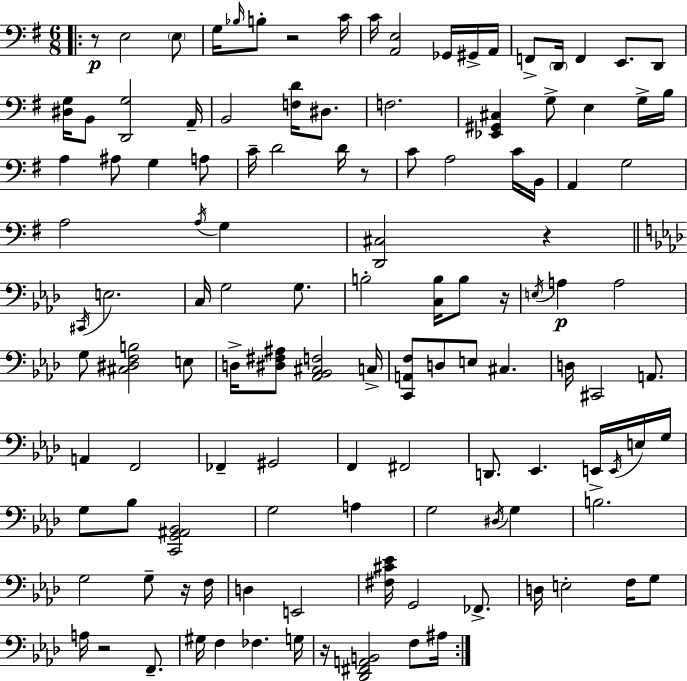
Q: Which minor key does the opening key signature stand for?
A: E minor